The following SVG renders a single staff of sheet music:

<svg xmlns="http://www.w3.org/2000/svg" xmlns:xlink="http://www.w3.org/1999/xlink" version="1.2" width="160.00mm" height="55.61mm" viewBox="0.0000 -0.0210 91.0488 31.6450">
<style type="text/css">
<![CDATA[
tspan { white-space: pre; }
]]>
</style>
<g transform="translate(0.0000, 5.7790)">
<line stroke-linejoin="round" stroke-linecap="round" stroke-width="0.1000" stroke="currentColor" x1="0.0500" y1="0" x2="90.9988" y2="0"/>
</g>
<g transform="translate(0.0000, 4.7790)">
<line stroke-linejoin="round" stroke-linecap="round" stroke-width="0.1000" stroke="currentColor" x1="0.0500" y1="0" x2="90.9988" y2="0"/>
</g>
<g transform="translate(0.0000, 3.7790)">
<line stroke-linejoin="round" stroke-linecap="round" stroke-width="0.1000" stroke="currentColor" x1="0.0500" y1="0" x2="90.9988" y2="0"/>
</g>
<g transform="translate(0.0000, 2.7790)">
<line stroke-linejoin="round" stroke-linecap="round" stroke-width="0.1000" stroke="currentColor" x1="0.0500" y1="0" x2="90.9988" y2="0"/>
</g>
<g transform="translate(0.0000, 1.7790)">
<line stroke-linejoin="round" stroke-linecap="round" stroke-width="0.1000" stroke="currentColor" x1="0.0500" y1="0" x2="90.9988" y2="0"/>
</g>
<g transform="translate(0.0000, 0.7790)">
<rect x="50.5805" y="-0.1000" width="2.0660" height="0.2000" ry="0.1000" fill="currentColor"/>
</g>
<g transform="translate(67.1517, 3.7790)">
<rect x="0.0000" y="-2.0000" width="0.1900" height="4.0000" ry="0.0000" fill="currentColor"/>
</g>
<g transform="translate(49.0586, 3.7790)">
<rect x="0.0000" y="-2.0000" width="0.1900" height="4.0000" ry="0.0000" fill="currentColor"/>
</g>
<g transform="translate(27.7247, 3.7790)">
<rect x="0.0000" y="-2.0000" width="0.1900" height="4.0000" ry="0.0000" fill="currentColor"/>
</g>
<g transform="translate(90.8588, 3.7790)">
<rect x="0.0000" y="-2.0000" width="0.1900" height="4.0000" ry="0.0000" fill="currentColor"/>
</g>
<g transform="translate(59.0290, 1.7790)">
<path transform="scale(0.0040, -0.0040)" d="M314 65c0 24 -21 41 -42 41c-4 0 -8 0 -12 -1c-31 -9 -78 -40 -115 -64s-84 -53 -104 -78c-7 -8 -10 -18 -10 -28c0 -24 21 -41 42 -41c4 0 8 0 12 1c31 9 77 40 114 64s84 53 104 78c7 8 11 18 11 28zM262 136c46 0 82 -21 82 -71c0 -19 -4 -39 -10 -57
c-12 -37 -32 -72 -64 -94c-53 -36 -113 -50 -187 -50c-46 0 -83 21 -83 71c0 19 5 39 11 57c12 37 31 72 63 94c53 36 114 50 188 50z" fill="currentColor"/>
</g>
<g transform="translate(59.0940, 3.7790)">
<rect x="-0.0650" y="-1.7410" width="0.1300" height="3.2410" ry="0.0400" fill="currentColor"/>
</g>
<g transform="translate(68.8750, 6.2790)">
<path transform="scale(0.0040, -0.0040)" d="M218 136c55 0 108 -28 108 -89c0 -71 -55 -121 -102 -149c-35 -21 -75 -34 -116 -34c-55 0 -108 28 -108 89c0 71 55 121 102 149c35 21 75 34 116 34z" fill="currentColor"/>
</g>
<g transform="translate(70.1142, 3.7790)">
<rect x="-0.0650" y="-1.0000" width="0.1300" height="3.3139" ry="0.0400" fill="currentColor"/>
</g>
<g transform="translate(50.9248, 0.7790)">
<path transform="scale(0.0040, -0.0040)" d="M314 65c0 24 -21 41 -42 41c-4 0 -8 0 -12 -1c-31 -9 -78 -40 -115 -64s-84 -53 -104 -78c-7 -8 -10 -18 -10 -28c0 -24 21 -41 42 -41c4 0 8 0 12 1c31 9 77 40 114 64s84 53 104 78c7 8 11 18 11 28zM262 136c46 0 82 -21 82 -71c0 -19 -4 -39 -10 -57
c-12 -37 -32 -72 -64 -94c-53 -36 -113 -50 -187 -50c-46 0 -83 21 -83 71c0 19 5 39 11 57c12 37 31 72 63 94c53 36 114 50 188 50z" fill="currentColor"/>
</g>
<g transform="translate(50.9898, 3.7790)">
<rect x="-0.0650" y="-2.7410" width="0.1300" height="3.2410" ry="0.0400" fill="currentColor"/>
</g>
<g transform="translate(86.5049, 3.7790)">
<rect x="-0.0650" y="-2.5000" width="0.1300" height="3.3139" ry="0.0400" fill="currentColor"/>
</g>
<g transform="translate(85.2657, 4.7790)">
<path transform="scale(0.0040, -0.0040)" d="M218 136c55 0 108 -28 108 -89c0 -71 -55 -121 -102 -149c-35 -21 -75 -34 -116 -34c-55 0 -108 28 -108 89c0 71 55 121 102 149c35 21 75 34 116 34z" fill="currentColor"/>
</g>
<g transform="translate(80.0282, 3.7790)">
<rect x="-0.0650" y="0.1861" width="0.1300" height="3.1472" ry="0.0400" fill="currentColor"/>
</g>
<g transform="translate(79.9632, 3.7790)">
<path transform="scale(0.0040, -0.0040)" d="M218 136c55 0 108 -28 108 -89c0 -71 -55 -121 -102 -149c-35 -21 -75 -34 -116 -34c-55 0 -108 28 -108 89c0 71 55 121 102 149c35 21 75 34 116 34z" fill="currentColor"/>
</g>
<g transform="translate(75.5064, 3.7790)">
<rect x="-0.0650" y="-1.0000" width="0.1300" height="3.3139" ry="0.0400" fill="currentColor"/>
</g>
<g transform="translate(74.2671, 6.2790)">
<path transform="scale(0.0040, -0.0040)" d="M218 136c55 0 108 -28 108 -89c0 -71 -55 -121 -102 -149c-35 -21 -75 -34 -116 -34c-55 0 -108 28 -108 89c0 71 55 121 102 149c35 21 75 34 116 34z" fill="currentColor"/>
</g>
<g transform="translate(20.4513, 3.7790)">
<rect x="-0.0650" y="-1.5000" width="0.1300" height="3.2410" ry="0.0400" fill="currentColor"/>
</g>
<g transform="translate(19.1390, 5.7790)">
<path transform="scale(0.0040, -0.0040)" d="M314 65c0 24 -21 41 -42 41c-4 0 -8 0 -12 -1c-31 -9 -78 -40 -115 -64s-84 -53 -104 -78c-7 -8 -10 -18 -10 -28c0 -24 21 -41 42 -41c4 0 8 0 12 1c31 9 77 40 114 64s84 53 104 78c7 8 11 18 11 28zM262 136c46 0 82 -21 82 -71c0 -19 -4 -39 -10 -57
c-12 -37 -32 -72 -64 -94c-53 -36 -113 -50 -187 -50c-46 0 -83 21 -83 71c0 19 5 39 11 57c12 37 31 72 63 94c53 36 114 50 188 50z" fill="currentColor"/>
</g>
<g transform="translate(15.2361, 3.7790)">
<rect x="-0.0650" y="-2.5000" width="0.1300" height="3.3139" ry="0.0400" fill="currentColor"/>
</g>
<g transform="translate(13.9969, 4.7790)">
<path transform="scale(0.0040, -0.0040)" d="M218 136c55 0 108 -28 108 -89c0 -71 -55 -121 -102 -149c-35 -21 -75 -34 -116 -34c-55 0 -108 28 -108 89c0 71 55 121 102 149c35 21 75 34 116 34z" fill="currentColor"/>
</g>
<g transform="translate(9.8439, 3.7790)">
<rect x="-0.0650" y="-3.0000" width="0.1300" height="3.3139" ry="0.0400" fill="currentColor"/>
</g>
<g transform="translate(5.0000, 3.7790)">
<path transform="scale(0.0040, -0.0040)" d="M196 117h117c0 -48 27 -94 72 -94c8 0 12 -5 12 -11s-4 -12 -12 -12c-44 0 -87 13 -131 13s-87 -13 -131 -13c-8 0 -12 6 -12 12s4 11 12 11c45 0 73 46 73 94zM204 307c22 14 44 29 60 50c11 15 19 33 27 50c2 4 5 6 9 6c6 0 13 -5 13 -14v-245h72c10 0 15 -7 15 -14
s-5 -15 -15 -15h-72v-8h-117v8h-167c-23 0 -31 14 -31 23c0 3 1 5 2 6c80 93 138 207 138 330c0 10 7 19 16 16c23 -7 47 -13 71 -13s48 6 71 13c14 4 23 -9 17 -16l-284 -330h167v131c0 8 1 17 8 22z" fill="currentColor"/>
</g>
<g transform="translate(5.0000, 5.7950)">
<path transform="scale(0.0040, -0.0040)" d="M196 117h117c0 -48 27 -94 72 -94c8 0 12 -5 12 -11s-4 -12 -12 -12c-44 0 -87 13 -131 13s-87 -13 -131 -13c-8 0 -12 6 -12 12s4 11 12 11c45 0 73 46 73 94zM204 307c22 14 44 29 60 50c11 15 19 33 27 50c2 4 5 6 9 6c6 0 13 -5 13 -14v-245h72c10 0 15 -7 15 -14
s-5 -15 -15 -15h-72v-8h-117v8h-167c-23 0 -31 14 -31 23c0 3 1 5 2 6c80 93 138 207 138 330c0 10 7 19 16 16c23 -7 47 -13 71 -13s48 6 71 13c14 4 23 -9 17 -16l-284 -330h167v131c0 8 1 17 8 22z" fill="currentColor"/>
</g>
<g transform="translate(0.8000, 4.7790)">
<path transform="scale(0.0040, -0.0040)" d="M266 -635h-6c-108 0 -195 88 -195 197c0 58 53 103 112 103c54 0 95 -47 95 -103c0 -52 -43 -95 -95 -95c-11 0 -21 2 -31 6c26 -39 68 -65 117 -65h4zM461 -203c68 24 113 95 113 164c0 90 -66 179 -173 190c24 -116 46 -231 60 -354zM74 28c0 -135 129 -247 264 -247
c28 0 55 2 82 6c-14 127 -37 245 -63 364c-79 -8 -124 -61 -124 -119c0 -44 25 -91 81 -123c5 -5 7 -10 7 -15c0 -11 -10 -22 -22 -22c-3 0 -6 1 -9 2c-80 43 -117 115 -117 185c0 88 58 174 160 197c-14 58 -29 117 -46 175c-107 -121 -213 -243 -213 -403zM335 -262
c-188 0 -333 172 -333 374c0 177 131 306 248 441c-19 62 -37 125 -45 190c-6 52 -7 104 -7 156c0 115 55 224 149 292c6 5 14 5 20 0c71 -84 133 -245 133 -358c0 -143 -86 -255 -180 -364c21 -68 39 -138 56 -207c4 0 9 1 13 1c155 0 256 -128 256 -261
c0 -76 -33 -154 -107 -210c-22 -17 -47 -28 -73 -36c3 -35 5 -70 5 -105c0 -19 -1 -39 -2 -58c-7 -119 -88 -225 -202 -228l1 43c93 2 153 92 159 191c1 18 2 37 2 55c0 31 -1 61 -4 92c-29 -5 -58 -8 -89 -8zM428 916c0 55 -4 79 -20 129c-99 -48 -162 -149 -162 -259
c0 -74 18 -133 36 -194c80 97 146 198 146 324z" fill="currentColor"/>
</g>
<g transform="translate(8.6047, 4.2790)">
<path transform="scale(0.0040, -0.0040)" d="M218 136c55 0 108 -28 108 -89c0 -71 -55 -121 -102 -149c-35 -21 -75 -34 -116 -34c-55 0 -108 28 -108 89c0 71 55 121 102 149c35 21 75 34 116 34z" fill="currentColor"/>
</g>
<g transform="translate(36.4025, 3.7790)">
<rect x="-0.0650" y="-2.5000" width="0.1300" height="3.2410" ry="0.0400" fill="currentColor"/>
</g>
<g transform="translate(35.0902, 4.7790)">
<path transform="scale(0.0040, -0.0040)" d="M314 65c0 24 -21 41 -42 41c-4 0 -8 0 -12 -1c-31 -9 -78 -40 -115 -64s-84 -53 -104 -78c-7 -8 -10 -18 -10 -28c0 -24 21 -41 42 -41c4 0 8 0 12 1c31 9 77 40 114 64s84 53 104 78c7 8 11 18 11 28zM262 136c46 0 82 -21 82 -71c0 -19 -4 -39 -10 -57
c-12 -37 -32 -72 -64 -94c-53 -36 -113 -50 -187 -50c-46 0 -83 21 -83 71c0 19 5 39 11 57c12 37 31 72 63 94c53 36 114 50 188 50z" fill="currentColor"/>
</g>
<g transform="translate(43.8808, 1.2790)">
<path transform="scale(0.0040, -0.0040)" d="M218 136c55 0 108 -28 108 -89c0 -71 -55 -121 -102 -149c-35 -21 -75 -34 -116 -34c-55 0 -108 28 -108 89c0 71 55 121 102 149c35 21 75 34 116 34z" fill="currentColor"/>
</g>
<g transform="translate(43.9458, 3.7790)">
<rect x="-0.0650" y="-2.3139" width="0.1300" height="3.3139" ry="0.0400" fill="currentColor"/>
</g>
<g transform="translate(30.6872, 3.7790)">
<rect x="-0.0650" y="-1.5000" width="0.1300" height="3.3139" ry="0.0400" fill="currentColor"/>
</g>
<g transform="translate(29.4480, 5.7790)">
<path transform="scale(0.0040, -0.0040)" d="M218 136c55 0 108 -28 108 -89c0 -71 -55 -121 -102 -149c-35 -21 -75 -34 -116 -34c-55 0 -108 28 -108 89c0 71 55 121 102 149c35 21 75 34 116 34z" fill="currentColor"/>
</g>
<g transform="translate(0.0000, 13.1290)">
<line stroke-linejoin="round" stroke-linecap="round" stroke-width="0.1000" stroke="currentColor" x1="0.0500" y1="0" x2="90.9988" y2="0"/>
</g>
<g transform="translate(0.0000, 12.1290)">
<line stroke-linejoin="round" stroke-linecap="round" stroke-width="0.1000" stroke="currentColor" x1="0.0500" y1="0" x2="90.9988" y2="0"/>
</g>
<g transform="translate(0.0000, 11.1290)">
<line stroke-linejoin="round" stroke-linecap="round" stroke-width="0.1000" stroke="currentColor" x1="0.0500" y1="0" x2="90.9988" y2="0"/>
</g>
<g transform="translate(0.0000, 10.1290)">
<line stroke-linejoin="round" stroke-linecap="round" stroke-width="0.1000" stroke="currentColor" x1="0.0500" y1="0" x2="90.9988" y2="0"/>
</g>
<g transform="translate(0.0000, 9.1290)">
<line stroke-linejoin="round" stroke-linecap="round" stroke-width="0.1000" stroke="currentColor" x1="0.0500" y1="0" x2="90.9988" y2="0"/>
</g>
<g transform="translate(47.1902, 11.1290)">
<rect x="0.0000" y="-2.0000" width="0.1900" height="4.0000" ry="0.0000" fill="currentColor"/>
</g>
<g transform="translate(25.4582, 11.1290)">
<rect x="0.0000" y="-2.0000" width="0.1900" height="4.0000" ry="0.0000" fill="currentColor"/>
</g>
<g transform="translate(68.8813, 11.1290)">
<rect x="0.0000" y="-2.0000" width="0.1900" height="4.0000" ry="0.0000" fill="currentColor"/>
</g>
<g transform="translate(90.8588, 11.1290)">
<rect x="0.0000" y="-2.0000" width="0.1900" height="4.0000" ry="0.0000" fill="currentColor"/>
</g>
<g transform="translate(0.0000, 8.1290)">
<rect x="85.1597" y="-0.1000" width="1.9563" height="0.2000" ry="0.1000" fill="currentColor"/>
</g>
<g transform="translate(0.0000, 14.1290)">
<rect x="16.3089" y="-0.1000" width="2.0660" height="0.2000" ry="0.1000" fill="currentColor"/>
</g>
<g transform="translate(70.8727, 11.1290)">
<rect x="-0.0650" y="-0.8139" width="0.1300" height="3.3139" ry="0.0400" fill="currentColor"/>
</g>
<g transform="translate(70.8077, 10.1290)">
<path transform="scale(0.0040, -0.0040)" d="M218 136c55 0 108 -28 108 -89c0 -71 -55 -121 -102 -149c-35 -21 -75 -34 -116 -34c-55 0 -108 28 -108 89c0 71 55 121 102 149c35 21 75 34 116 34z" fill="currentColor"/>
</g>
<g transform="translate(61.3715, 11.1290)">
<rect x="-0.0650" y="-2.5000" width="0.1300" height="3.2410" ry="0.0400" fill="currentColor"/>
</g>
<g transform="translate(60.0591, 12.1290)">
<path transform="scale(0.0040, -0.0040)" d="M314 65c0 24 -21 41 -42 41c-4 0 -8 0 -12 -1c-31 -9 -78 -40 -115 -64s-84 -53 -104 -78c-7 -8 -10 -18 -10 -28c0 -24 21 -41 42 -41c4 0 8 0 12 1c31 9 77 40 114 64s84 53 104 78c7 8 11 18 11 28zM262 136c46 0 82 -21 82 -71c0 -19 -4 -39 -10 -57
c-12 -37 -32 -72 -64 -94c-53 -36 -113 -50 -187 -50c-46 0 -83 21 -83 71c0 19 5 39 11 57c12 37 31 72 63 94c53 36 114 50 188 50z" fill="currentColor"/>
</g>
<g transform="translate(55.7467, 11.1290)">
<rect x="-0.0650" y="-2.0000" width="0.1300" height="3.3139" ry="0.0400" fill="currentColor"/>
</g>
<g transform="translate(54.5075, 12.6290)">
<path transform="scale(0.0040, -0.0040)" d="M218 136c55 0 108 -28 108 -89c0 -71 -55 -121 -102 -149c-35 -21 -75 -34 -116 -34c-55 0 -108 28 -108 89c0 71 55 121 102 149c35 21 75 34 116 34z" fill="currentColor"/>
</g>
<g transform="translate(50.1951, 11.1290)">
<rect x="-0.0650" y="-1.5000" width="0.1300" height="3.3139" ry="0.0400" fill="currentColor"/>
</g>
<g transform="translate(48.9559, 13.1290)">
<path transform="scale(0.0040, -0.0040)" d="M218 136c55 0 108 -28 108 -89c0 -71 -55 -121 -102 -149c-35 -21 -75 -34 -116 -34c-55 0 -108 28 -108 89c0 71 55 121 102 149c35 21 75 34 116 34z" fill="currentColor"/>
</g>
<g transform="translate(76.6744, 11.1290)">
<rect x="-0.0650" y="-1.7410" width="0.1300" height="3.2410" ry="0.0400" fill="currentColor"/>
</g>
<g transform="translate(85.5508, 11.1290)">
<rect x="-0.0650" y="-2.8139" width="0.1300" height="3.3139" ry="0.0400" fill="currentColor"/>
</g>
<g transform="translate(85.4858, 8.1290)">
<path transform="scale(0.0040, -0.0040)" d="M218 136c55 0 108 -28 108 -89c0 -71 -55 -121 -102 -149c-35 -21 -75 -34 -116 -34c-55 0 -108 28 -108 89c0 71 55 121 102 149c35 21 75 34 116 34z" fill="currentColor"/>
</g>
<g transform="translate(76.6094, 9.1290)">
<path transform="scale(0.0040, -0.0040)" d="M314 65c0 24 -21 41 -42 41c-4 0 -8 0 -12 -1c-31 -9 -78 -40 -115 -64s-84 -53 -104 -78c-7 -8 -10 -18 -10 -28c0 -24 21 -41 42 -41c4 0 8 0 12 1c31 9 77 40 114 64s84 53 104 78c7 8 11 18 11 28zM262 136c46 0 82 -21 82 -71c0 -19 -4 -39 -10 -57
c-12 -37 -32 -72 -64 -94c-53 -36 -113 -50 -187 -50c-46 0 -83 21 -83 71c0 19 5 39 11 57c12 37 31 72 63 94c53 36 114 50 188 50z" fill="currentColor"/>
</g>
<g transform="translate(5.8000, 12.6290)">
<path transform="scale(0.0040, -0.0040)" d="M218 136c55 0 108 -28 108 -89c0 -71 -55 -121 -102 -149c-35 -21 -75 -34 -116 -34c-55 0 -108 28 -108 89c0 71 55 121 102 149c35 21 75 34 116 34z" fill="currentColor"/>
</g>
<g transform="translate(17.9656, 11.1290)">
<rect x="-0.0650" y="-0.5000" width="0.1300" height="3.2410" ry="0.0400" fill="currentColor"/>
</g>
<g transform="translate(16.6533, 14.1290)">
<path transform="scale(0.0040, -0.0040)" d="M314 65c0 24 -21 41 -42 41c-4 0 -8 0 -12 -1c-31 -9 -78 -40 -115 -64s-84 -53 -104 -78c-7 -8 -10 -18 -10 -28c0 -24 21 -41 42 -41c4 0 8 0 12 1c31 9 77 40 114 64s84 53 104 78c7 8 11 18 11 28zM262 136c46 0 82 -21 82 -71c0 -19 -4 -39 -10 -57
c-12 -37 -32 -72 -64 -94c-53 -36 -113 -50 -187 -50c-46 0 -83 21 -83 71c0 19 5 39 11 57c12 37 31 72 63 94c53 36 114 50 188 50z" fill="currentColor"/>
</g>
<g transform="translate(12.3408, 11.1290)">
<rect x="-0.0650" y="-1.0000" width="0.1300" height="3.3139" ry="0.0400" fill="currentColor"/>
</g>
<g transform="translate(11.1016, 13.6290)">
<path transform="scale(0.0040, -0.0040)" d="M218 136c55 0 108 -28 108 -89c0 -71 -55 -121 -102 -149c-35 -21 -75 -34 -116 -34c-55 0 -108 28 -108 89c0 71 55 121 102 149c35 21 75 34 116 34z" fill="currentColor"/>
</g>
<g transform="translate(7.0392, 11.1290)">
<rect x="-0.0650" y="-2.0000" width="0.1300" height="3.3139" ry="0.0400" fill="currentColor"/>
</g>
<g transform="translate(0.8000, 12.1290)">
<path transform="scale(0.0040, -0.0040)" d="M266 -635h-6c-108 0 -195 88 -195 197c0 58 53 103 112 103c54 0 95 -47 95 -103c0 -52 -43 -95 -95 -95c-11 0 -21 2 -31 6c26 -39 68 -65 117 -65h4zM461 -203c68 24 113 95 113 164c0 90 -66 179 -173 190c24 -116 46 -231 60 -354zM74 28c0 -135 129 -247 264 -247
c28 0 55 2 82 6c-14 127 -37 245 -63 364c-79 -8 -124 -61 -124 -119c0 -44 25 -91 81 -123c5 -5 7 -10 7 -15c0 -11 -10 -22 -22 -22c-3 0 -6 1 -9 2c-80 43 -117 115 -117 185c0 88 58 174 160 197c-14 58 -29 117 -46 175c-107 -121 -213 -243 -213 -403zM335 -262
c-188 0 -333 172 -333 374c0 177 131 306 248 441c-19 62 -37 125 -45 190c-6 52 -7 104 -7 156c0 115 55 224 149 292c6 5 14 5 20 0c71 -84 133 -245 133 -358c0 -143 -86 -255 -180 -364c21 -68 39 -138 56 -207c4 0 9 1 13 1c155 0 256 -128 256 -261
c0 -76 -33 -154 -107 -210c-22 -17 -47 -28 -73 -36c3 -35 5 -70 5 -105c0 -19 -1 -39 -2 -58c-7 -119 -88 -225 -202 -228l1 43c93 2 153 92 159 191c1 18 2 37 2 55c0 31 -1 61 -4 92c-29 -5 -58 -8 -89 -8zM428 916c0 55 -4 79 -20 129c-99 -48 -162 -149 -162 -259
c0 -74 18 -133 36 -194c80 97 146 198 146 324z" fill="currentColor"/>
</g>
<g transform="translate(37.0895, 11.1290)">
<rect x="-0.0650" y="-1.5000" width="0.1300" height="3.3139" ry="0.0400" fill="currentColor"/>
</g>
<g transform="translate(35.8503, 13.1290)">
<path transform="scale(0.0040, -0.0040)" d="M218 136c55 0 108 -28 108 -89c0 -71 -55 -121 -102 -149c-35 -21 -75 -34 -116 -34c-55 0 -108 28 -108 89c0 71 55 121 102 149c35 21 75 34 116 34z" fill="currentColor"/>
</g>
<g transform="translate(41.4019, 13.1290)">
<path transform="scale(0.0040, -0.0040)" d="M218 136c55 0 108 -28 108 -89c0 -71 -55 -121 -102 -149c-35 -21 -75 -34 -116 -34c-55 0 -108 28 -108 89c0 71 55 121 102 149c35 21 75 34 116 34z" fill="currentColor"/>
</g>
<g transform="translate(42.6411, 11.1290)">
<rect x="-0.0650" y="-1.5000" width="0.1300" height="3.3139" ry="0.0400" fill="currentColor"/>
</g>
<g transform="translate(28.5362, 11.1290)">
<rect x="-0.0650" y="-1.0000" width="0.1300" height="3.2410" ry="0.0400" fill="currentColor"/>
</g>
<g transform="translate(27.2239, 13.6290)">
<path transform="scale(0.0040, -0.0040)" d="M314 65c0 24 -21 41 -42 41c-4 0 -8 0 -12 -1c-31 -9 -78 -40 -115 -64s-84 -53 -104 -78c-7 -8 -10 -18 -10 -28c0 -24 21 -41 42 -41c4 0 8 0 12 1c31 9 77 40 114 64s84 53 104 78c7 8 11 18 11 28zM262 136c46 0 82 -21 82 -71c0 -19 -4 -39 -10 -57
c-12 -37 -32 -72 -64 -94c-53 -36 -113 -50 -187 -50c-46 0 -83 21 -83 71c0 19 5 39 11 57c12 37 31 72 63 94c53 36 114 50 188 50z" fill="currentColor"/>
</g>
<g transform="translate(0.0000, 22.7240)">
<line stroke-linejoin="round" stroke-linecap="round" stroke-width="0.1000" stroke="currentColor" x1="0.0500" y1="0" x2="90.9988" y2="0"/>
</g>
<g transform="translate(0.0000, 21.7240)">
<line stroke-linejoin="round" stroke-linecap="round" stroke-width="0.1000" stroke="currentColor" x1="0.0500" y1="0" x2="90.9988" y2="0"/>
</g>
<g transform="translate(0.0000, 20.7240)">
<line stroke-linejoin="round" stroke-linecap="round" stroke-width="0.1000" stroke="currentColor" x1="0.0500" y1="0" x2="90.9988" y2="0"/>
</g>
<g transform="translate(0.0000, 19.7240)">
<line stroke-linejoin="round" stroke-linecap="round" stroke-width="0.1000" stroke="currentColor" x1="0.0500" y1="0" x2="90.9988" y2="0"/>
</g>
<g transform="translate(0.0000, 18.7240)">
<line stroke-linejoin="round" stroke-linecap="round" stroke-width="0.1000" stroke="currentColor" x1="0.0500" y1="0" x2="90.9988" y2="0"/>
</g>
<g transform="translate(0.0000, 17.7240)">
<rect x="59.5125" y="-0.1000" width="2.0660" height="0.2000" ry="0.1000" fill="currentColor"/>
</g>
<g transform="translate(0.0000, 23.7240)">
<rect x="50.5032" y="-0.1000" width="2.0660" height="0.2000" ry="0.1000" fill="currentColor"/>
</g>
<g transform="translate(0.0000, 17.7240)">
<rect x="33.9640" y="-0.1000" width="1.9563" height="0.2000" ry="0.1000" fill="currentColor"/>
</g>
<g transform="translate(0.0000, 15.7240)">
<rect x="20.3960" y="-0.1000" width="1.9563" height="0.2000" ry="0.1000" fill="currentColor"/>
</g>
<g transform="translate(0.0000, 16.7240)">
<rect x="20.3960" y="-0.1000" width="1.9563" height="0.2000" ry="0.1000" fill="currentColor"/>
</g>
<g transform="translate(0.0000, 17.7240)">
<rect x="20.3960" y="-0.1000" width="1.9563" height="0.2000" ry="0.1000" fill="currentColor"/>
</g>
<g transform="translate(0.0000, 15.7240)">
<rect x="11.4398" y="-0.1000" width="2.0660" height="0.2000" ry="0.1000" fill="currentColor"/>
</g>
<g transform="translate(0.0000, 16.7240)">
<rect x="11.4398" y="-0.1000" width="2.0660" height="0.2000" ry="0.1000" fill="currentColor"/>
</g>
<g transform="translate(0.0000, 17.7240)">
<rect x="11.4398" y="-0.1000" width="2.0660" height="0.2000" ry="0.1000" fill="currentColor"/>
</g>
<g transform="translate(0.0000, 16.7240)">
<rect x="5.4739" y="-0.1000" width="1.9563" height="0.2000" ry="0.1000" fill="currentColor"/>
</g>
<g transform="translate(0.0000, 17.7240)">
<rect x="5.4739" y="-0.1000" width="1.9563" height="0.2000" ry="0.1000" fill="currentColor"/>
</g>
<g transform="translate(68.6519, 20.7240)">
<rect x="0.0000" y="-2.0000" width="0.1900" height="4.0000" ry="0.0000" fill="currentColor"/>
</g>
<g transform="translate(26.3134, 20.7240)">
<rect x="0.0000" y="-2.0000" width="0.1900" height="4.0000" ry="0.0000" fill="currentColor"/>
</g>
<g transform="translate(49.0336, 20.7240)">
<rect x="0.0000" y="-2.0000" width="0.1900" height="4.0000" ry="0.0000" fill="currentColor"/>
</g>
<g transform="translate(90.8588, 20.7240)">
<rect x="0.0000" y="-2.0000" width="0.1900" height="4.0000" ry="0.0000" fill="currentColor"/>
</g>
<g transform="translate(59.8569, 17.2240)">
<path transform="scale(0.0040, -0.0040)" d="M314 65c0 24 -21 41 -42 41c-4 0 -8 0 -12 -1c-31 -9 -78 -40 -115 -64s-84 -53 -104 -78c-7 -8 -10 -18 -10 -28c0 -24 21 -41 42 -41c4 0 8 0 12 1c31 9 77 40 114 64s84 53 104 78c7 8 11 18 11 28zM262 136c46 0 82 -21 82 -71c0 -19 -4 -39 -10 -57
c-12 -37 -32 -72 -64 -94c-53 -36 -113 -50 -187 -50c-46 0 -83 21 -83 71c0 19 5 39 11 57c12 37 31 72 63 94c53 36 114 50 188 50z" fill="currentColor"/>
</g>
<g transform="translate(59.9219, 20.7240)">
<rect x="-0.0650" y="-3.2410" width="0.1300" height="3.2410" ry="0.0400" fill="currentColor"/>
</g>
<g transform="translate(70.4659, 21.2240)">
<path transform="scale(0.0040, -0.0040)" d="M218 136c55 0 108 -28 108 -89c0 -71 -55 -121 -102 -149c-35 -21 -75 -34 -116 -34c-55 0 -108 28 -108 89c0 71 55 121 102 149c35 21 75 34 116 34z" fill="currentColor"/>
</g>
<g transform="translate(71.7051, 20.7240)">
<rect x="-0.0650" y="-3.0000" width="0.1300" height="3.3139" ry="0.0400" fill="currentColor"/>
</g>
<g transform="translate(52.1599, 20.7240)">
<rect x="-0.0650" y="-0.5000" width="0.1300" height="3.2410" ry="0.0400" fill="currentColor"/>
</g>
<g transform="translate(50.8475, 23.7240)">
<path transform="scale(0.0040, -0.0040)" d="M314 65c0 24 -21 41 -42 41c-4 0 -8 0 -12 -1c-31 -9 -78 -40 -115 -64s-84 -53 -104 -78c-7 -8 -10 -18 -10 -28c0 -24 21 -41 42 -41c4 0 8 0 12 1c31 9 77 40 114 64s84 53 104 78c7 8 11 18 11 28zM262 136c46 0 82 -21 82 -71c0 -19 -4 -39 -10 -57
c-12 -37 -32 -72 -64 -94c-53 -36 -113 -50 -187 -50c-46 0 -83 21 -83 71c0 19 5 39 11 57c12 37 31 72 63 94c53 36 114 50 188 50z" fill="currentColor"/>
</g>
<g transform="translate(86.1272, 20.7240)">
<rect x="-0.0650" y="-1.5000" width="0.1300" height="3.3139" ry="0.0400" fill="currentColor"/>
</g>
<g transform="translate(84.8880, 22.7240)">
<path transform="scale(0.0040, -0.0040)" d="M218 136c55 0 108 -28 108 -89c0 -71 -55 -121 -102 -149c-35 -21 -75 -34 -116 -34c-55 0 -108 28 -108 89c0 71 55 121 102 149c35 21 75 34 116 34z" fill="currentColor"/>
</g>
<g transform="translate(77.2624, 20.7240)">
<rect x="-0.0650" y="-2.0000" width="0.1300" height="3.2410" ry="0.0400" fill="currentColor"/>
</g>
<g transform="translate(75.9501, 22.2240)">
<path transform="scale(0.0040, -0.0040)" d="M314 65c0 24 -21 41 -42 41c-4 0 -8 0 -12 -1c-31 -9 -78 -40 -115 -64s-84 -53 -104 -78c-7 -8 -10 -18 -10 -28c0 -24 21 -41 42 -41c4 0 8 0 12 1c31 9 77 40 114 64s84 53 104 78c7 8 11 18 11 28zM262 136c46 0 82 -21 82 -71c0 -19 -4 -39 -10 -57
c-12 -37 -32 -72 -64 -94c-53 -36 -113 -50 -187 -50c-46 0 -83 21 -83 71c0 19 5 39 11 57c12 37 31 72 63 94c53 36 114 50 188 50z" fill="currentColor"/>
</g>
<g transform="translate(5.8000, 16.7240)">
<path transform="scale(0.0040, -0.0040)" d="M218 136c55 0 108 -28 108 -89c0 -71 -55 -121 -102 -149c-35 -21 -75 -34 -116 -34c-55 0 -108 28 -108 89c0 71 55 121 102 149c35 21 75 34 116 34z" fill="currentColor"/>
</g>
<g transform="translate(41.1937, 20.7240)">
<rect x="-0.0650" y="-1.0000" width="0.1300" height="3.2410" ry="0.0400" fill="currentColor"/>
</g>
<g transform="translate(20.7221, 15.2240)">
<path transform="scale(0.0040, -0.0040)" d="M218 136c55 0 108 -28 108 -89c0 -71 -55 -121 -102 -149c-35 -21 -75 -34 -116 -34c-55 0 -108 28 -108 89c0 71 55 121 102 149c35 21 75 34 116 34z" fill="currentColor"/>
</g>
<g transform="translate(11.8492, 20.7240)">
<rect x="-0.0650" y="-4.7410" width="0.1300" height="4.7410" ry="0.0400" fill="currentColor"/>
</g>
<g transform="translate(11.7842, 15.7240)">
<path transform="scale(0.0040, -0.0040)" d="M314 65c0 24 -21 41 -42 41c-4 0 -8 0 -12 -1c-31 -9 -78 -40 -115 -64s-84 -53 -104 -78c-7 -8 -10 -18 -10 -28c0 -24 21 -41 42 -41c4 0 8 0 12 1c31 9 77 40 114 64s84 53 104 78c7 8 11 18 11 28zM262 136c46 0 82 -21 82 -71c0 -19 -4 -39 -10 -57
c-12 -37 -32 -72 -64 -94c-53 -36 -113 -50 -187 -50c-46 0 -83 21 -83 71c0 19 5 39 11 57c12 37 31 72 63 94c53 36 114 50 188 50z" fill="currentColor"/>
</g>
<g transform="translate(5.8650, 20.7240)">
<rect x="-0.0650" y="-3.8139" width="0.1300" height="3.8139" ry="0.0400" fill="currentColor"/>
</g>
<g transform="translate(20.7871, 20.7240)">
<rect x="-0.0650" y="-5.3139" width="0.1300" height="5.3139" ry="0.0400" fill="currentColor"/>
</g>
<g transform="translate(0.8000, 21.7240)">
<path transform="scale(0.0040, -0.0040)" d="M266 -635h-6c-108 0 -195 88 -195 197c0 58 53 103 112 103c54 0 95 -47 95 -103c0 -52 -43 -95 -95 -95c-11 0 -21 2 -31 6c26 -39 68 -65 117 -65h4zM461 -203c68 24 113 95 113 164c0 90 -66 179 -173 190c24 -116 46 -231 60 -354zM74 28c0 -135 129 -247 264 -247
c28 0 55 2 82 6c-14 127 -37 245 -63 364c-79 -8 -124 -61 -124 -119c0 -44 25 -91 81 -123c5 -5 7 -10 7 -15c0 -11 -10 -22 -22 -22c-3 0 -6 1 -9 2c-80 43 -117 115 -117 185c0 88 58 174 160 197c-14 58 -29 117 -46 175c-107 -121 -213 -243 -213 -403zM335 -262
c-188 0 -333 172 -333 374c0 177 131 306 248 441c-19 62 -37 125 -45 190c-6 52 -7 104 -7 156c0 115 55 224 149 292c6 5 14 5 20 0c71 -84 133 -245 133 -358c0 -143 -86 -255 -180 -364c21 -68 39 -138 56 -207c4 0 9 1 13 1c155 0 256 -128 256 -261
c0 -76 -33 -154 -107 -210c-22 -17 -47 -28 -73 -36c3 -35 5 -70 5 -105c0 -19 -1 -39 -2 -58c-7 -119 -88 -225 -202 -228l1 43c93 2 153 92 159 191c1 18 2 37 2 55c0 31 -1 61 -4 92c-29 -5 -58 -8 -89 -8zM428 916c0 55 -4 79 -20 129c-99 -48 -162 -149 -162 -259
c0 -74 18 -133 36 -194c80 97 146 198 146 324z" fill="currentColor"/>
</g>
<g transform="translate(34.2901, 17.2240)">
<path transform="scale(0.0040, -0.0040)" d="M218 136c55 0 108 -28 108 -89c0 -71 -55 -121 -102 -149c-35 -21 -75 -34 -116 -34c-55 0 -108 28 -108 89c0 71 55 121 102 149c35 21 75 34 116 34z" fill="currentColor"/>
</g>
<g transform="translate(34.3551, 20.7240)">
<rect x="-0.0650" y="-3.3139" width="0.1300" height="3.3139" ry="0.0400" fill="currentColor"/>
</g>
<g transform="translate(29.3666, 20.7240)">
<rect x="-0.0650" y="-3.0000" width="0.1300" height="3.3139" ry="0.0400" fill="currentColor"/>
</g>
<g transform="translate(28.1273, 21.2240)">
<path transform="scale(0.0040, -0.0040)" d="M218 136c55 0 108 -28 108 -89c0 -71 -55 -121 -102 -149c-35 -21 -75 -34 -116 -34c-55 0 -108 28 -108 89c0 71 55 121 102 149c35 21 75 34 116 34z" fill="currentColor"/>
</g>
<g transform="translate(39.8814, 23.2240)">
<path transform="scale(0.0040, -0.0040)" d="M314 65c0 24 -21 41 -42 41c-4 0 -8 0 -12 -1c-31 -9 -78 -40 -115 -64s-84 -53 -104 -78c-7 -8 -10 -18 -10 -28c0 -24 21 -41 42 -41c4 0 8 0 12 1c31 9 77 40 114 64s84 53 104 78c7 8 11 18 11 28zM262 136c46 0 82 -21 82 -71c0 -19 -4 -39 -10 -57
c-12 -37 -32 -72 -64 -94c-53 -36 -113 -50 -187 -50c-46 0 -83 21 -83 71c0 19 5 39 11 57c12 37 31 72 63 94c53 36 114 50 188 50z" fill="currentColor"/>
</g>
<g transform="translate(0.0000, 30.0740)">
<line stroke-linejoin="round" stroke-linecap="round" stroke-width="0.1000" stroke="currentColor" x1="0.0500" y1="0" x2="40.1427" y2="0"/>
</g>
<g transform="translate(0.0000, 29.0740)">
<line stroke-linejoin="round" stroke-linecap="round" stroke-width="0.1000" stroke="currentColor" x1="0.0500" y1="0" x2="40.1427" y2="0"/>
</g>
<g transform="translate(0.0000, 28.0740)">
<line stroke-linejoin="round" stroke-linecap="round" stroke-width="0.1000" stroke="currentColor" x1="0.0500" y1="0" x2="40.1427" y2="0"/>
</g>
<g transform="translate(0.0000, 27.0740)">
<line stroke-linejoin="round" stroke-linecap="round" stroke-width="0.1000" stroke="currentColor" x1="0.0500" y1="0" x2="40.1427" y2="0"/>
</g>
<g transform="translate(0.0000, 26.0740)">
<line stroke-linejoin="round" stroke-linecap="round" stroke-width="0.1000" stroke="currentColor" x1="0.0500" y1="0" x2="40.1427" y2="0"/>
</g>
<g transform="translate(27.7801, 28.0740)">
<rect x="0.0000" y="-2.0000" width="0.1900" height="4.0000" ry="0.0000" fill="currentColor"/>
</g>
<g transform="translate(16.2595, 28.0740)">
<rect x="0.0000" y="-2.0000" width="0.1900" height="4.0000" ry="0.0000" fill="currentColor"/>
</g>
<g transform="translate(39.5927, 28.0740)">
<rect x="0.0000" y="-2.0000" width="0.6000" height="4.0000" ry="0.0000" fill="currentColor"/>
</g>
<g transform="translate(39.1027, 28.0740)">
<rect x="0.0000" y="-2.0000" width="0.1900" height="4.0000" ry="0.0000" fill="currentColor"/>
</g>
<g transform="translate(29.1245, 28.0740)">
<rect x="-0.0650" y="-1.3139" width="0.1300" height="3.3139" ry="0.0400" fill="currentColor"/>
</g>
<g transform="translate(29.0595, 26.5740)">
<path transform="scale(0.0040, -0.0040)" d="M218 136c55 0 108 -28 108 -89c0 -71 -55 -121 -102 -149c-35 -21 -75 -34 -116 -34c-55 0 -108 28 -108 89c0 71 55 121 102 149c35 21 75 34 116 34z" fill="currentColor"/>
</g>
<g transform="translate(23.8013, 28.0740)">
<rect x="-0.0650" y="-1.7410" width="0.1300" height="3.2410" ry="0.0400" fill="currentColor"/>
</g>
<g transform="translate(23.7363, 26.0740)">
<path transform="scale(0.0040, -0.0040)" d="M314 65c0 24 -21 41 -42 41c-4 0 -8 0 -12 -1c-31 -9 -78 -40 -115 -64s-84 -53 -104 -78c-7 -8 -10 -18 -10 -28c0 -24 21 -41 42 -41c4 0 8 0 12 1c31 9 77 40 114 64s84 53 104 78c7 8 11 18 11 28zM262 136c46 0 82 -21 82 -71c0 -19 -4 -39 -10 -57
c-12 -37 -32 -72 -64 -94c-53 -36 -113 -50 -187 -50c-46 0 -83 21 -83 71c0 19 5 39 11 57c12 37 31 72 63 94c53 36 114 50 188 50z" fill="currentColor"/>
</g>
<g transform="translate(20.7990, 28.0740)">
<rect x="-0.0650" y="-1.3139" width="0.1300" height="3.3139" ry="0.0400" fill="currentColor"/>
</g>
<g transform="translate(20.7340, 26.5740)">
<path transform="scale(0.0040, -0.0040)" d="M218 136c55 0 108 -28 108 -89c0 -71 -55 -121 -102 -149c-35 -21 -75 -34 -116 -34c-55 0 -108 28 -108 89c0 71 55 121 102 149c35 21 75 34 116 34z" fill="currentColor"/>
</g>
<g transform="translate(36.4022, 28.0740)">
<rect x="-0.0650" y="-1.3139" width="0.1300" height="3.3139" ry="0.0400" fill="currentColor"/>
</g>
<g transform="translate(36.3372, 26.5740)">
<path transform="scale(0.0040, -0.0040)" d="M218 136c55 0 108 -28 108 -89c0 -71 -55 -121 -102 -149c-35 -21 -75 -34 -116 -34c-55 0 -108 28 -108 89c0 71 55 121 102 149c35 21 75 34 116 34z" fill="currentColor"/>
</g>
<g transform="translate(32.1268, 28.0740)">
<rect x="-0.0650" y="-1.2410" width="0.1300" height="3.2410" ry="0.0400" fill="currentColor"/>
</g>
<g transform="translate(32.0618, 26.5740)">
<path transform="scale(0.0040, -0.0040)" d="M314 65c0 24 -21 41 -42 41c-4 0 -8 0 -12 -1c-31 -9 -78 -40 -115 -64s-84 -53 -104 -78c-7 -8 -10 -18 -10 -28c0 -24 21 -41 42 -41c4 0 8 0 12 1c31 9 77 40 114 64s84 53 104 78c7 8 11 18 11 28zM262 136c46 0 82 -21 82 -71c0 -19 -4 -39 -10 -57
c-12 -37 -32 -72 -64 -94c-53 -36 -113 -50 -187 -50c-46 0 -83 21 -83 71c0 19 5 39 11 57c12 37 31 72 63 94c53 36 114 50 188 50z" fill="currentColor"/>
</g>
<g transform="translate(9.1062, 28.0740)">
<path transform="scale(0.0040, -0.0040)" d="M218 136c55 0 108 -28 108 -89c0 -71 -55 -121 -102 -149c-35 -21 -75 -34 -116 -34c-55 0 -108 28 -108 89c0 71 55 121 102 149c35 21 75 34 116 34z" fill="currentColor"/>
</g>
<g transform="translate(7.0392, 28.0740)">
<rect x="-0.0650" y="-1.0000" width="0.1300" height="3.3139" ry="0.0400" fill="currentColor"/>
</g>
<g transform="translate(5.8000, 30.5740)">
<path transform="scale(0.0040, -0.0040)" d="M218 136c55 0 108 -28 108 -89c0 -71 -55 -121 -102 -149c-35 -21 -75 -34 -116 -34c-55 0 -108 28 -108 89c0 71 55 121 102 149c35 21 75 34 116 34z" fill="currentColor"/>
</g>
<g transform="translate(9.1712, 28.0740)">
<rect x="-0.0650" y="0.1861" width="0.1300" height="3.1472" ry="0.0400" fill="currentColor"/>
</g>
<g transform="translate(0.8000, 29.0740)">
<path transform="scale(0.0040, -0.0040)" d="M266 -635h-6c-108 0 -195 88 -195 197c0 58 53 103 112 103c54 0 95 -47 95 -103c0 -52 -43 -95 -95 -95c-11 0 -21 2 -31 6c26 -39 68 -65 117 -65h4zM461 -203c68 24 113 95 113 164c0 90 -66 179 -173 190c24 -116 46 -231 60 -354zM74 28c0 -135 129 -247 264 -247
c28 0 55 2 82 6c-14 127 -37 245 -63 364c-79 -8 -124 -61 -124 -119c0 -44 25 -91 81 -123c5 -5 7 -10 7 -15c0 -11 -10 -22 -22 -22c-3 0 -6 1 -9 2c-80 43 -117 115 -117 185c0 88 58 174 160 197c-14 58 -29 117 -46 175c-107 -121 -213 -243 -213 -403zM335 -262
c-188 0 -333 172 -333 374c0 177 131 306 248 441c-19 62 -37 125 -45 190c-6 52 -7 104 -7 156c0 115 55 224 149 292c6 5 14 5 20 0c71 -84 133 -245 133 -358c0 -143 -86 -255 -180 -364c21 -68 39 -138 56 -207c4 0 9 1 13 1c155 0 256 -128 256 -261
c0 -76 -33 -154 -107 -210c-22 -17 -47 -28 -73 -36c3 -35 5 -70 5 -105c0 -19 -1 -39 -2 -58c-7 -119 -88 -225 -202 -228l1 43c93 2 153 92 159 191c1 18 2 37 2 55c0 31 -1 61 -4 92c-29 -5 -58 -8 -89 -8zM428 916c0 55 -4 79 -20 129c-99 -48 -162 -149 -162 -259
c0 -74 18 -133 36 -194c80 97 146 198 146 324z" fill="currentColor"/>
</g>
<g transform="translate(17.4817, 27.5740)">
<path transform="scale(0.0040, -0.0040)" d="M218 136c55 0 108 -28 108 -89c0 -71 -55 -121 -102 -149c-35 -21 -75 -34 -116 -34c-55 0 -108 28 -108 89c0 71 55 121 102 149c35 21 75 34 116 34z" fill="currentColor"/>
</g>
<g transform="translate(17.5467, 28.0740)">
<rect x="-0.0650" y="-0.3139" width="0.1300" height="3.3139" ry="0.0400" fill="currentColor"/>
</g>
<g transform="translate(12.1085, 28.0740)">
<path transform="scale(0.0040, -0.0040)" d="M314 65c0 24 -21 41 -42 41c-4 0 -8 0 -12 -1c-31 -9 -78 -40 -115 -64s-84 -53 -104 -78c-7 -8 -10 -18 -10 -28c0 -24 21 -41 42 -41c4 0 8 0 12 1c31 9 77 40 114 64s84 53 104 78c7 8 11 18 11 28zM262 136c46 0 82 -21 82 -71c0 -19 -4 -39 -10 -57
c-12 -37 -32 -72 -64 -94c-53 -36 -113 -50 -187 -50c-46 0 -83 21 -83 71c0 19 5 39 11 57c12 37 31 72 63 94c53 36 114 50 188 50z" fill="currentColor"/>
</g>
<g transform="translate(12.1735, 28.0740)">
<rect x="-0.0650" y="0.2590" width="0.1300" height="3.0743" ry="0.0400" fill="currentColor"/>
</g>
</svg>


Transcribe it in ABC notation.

X:1
T:
M:4/4
L:1/8
K:C
A2 G2 E4 | E2 G4 g2 | a4 f4 | D2 D2 B2 G2 |
F2 D2 C4 | D4 E2 E2 | E2 F2 G4 | d2 f4 a2 |
c'2 e'4 f'2 | A2 b2 D4 | C4 b4 | A2 F4 E2 |
D2 B2 B4 | c2 e2 f4 | e2 e4 e2 |]